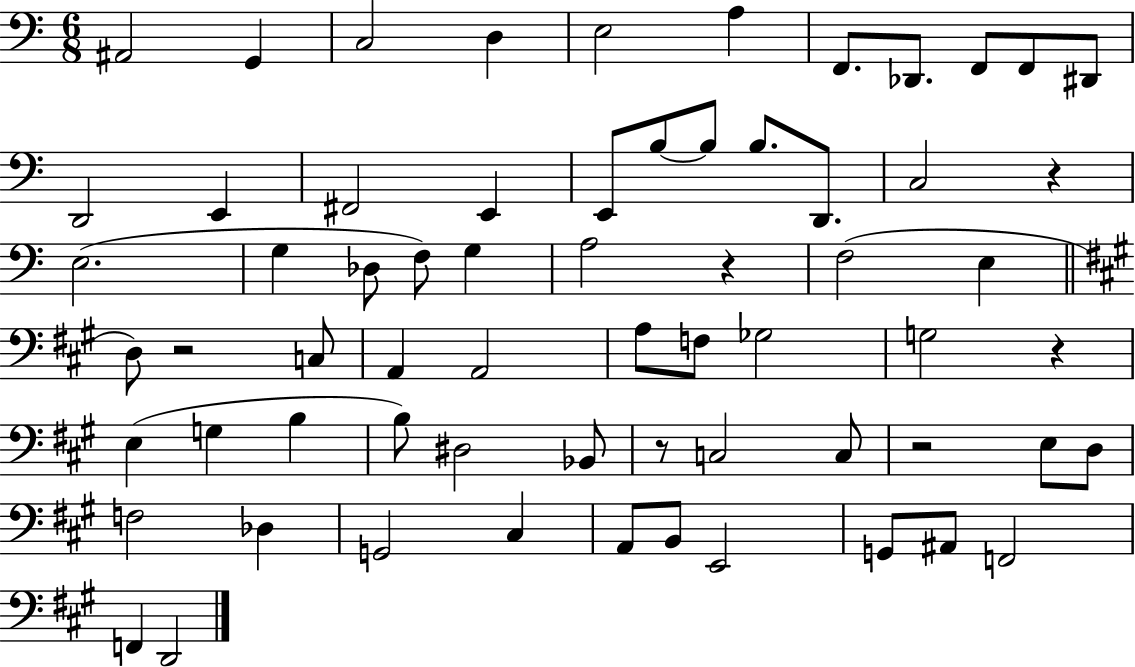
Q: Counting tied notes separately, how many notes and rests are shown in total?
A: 65